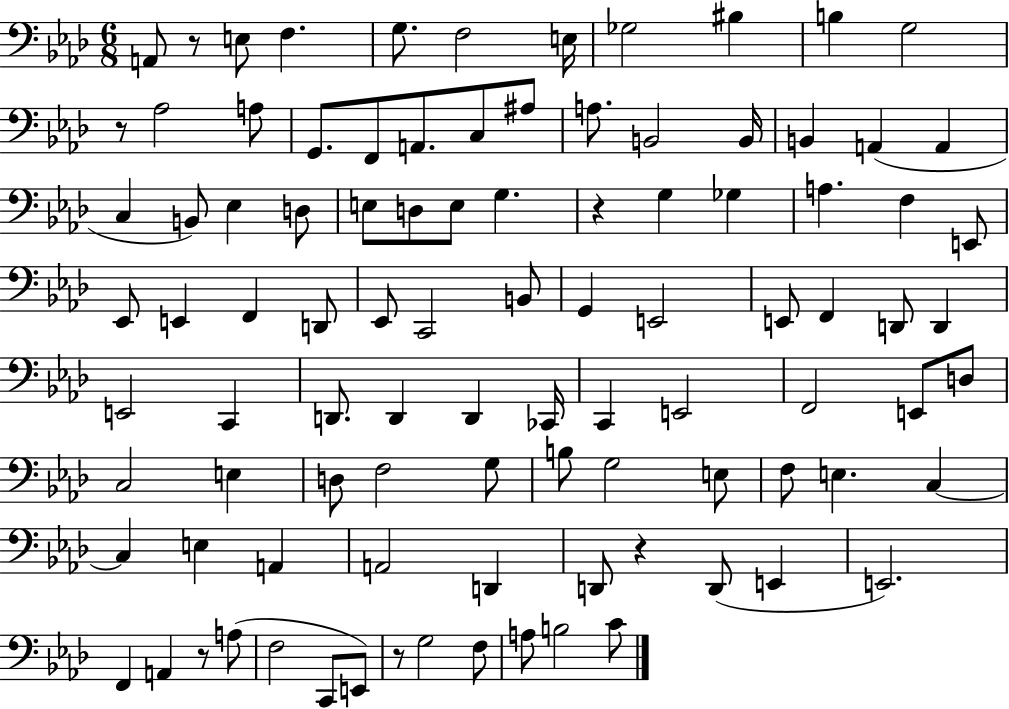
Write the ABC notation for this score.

X:1
T:
M:6/8
L:1/8
K:Ab clef=bass
=A,, z =E, F,3 | G,3/2 F,4 =E,/2 | _G,4 ^B,2 | =B,2 G,4 |
z A,4 =A, | G,,3/2 F,, =A,,3/2 C, ^A, | =A,3/2 =B,,4 =B,,/2 | =B,,2 (=A,,2 =A,,2 |
C,2 =B,,) E,2 =D, | =E, =D, =E, G,3 | z2 G,2 _G,2 | =A,3 F,2 =E,, |
E,, =E,,2 F,,2 =D,, | E,, C,,4 =B,, | G,,2 =E,,4 | =E,, F,,2 =D,, =D,,2 |
=E,,4 C,,2 | =D,,3/2 =D,,2 =D,,2 _C,,/2 | C,,2 =E,,4 | F,,4 =E,, =D, |
C,4 =E,2 | =D, F,4 G, | =B, G,4 =E, | F, =E,3 C,2- |
C,2 =E,2 =A,,2 | =A,,4 =D,,2 | =D,, z2 (=D,, =E,,2 | =E,,6) |
F,,2 =A,,2 z (=A, | F,4 C,, =E,,) | z G,4 F, | =A, =B,4 C |]